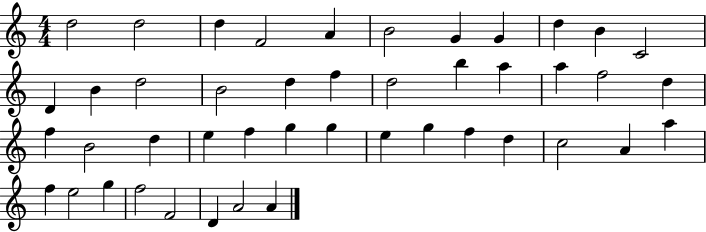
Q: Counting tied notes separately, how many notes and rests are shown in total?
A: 45